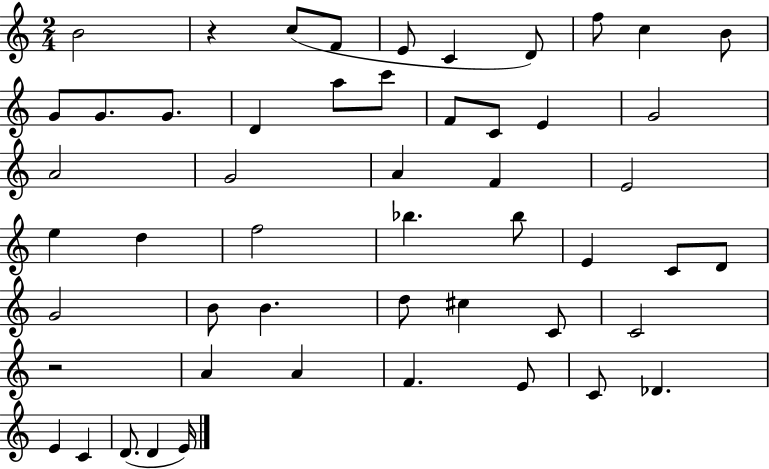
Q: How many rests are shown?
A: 2